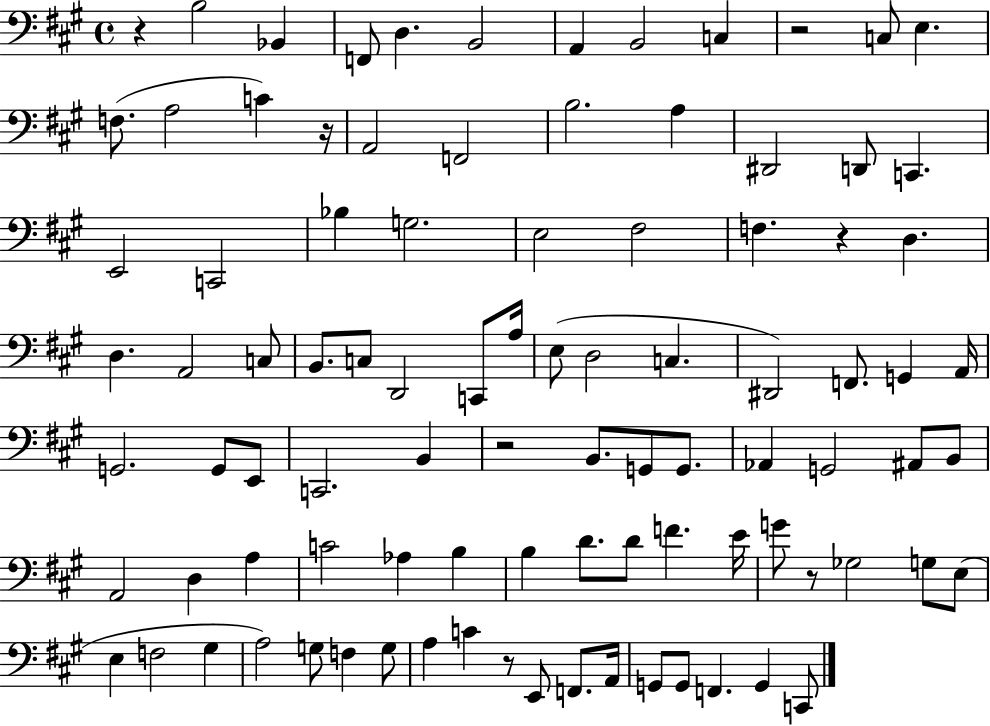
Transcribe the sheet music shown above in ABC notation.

X:1
T:
M:C
L:1/8
K:A clef=bass
z2 B,4 _B,,2 | =F,, D,3 B,,4 | A,,2 B,,4 =C,2 | z4 =C, E,3 |
(=F,3/2 A,4 =C2) z/2 | A,,4 =F,,4 | B,6 A,2 | ^D,,4 =D,, =C,,3 |
E,,4 =C,,4 | _B,2 =G,6 | E,4 F,4 | =F,3 z2 D,3 |
D,3 A,,4 =C, | B,,3/2 =C, D,,4 =C,, A,/2 | (E, D,4 =C,3 | ^D,,4) =F,,3/2 =G,,2 A,,/2 |
=G,,6 =G,, E,, | =C,,6 B,,2 | z4 B,,3/2 =G,, =G,,3/2 | _A,,2 =G,,4 ^A,, B,, |
A,,4 D,2 A,2 | =C4 _A,2 B,2 | B,2 D3/2 D =F3 E/2 | =G z _G,4 =G, (E, |
E,2 =F,4 G,2 | A,4) =G, =F,2 =G, | A,2 =C2 z E,, =F,,3/2 A,,/2 | =G,, =G,, =F,,3 =G,,2 =C,, |]